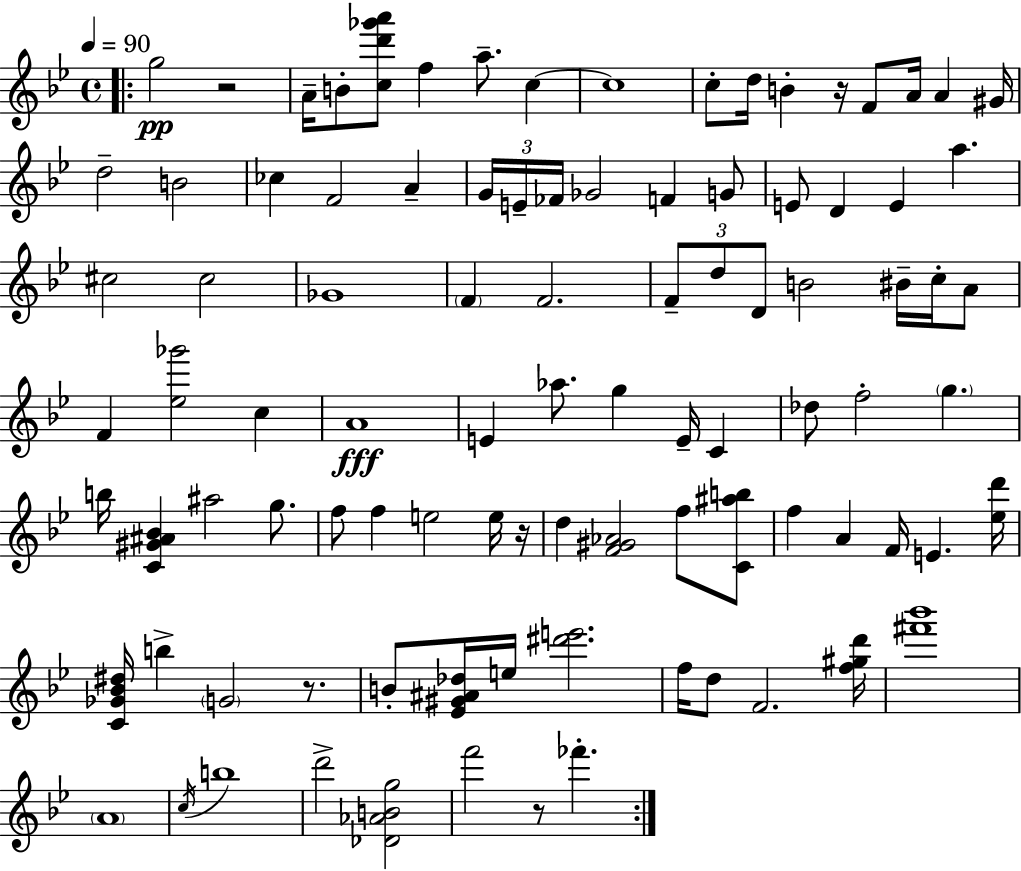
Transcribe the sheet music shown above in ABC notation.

X:1
T:
M:C
L:1/8
Q:1/4=90
K:Gm
|: !pp!g4 z4 | !tenuto!A/2 .=B [cd'_g'a'] f2 !tenuto!a3/2 c2- | c8 | .c d/2 .=B2 z/2 F A/2 A2 ^G/2 |
!tenuto!d4 =B4 | _c2 F4 !tenuto!A2 | (3G/2 !tenuto!=E/2 _F/2 _G4 =F2 =G | =E D2 =E2 a3 |
^c4 ^c4 | _G8 | F2 F6 | (3!tenuto!F d D =B4 !tenuto!^B/2 .c/2 A |
F2 [e_g']4 c2 | !fff!A8 | =E2 _a3/2 g2 !tenuto!=E/2 C2 | _d .f4 g3 |
=b/2 [C^G^A_B]2 ^a4 =g3/2 | f f2 =e4 =e/2 z/2 | d2 [F^G_A]4 f [C^a=b] | f2 A2 F/2 =E3 [_ed']/2 |
[C_GB^d]/2 !accent!=b2 =G4 z3/2 | .=B [E^G^A_d]/2 =e/2 [^d'=e']6 | f/2 d F6 [f^gd']/2 | [^f'b']8 |
A8 | {/c/2} =b8 | !accent!d'4 [_D_A=Bg]4 | f'4 z ._f'3 :|